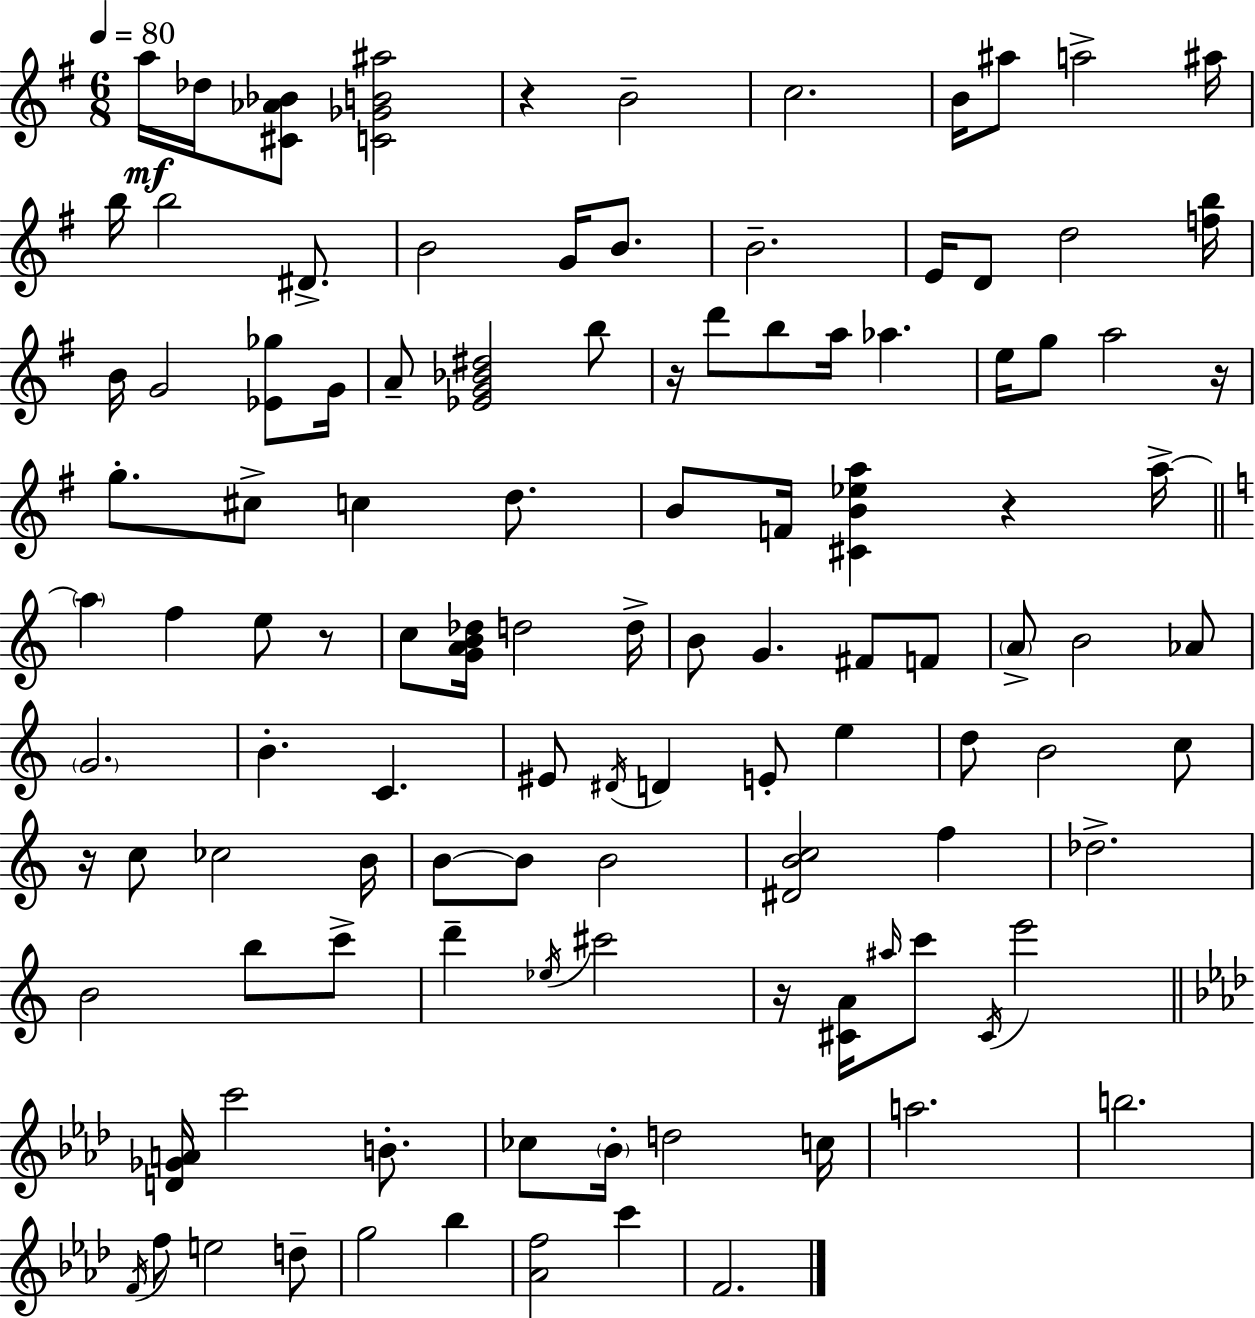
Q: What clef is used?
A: treble